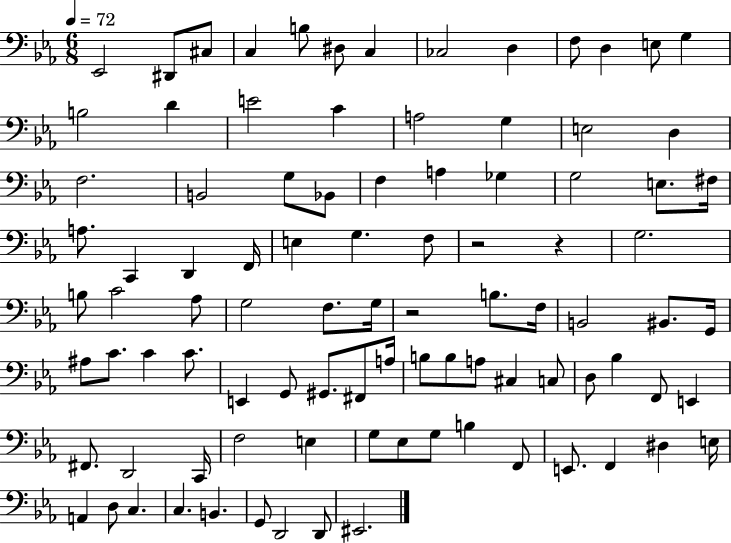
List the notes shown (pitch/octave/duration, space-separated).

Eb2/h D#2/e C#3/e C3/q B3/e D#3/e C3/q Cb3/h D3/q F3/e D3/q E3/e G3/q B3/h D4/q E4/h C4/q A3/h G3/q E3/h D3/q F3/h. B2/h G3/e Bb2/e F3/q A3/q Gb3/q G3/h E3/e. F#3/s A3/e. C2/q D2/q F2/s E3/q G3/q. F3/e R/h R/q G3/h. B3/e C4/h Ab3/e G3/h F3/e. G3/s R/h B3/e. F3/s B2/h B#2/e. G2/s A#3/e C4/e. C4/q C4/e. E2/q G2/e G#2/e. F#2/e A3/s B3/e B3/e A3/e C#3/q C3/e D3/e Bb3/q F2/e E2/q F#2/e. D2/h C2/s F3/h E3/q G3/e Eb3/e G3/e B3/q F2/e E2/e. F2/q D#3/q E3/s A2/q D3/e C3/q. C3/q. B2/q. G2/e D2/h D2/e E#2/h.